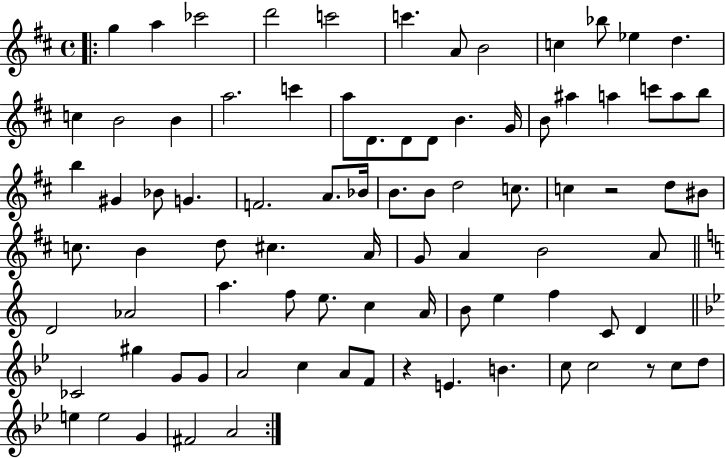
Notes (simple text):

G5/q A5/q Cb6/h D6/h C6/h C6/q. A4/e B4/h C5/q Bb5/e Eb5/q D5/q. C5/q B4/h B4/q A5/h. C6/q A5/e D4/e. D4/e D4/e B4/q. G4/s B4/e A#5/q A5/q C6/e A5/e B5/e B5/q G#4/q Bb4/e G4/q. F4/h. A4/e. Bb4/s B4/e. B4/e D5/h C5/e. C5/q R/h D5/e B#4/e C5/e. B4/q D5/e C#5/q. A4/s G4/e A4/q B4/h A4/e D4/h Ab4/h A5/q. F5/e E5/e. C5/q A4/s B4/e E5/q F5/q C4/e D4/q Cb4/h G#5/q G4/e G4/e A4/h C5/q A4/e F4/e R/q E4/q. B4/q. C5/e C5/h R/e C5/e D5/e E5/q E5/h G4/q F#4/h A4/h